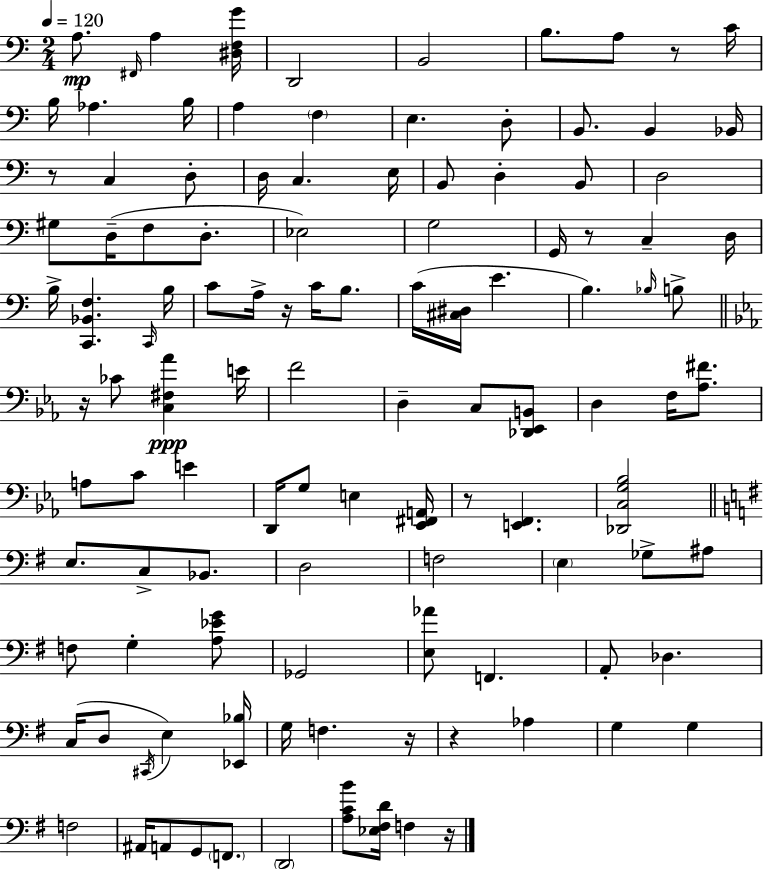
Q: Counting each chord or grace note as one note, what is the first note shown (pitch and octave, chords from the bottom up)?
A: A3